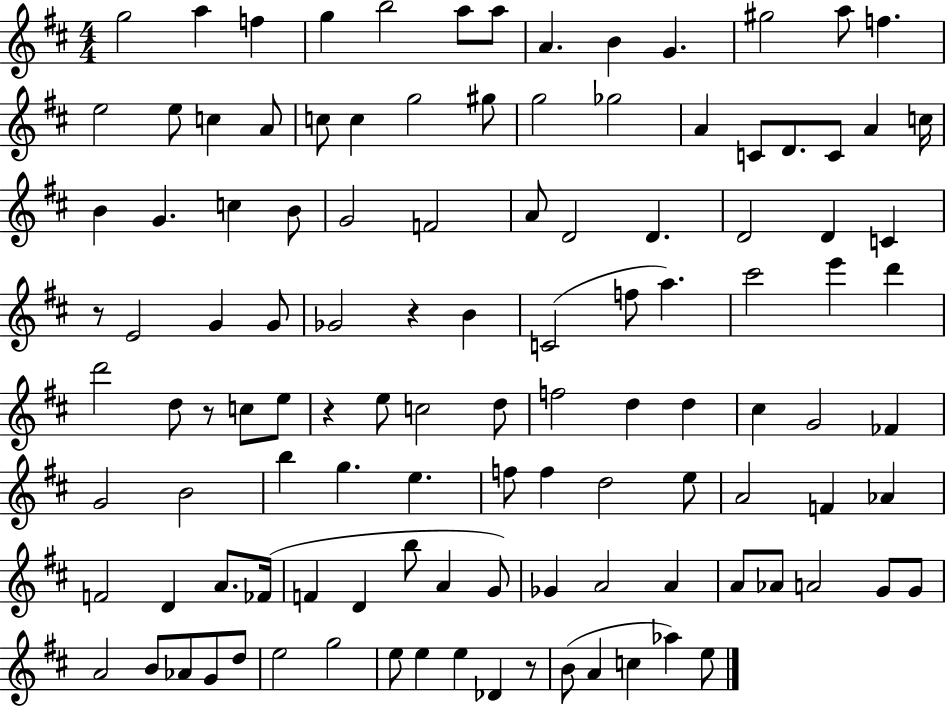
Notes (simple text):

G5/h A5/q F5/q G5/q B5/h A5/e A5/e A4/q. B4/q G4/q. G#5/h A5/e F5/q. E5/h E5/e C5/q A4/e C5/e C5/q G5/h G#5/e G5/h Gb5/h A4/q C4/e D4/e. C4/e A4/q C5/s B4/q G4/q. C5/q B4/e G4/h F4/h A4/e D4/h D4/q. D4/h D4/q C4/q R/e E4/h G4/q G4/e Gb4/h R/q B4/q C4/h F5/e A5/q. C#6/h E6/q D6/q D6/h D5/e R/e C5/e E5/e R/q E5/e C5/h D5/e F5/h D5/q D5/q C#5/q G4/h Fb4/q G4/h B4/h B5/q G5/q. E5/q. F5/e F5/q D5/h E5/e A4/h F4/q Ab4/q F4/h D4/q A4/e. Fb4/s F4/q D4/q B5/e A4/q G4/e Gb4/q A4/h A4/q A4/e Ab4/e A4/h G4/e G4/e A4/h B4/e Ab4/e G4/e D5/e E5/h G5/h E5/e E5/q E5/q Db4/q R/e B4/e A4/q C5/q Ab5/q E5/e